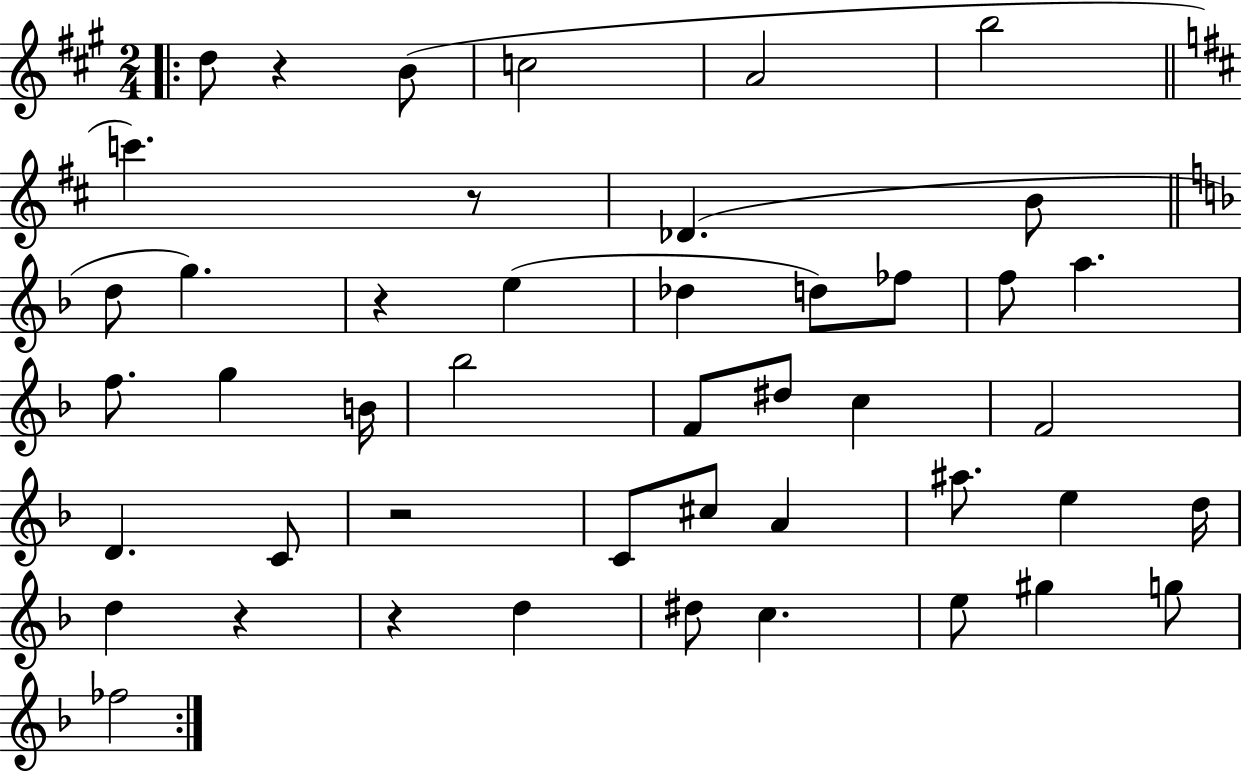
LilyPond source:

{
  \clef treble
  \numericTimeSignature
  \time 2/4
  \key a \major
  \repeat volta 2 { \bar ".|:" d''8 r4 b'8( | c''2 | a'2 | b''2 | \break \bar "||" \break \key d \major c'''4.) r8 | des'4.( b'8 | \bar "||" \break \key d \minor d''8 g''4.) | r4 e''4( | des''4 d''8) fes''8 | f''8 a''4. | \break f''8. g''4 b'16 | bes''2 | f'8 dis''8 c''4 | f'2 | \break d'4. c'8 | r2 | c'8 cis''8 a'4 | ais''8. e''4 d''16 | \break d''4 r4 | r4 d''4 | dis''8 c''4. | e''8 gis''4 g''8 | \break fes''2 | }
}